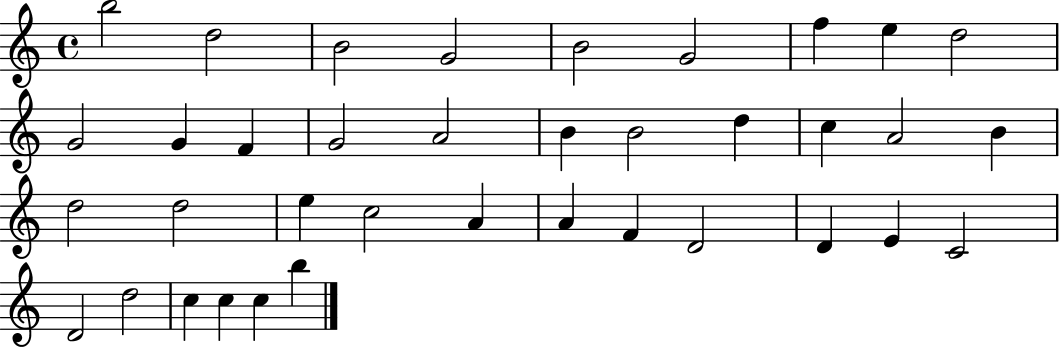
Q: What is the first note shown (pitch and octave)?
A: B5